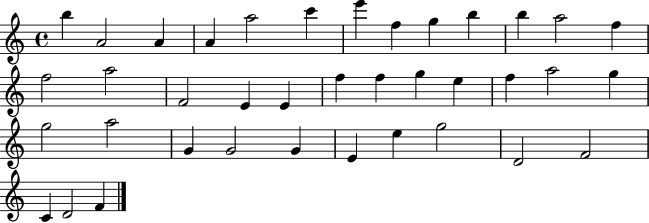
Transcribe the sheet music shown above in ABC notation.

X:1
T:
M:C
L:1/8
K:C
b2 A4 A2 | A2 a4 c'2 | e'2 f2 g2 b2 | b2 a4 f2 |
f4 a4 | F4 E2 E2 | f2 f2 g2 e2 | f2 a4 g2 |
g4 a4 | G2 G4 G2 | E2 e2 g4 | D4 F4 |
C2 D4 F2 |]